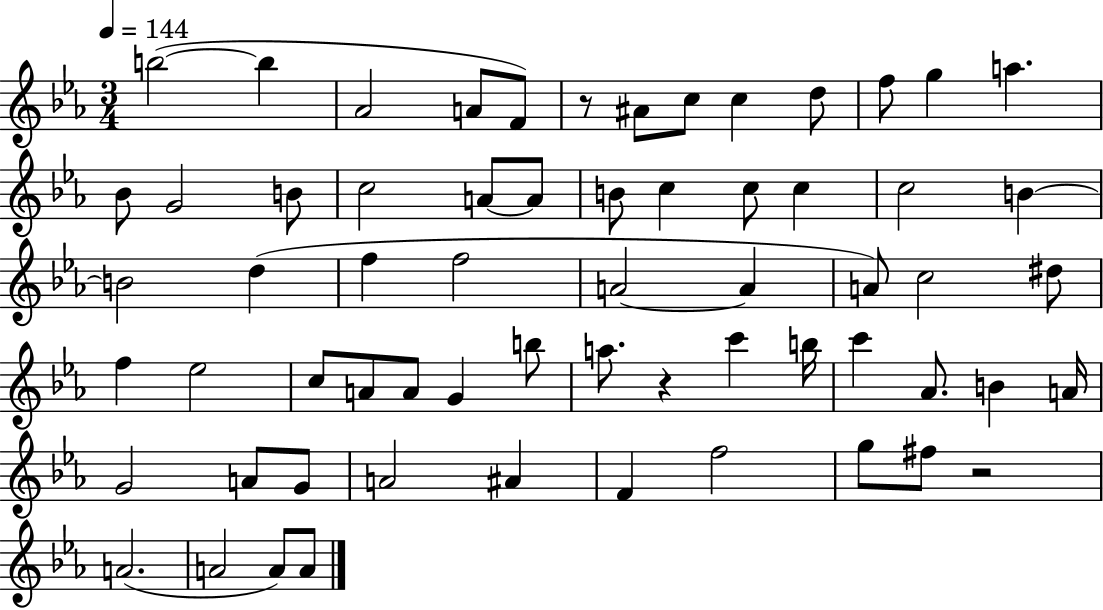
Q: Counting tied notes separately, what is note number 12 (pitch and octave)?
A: A5